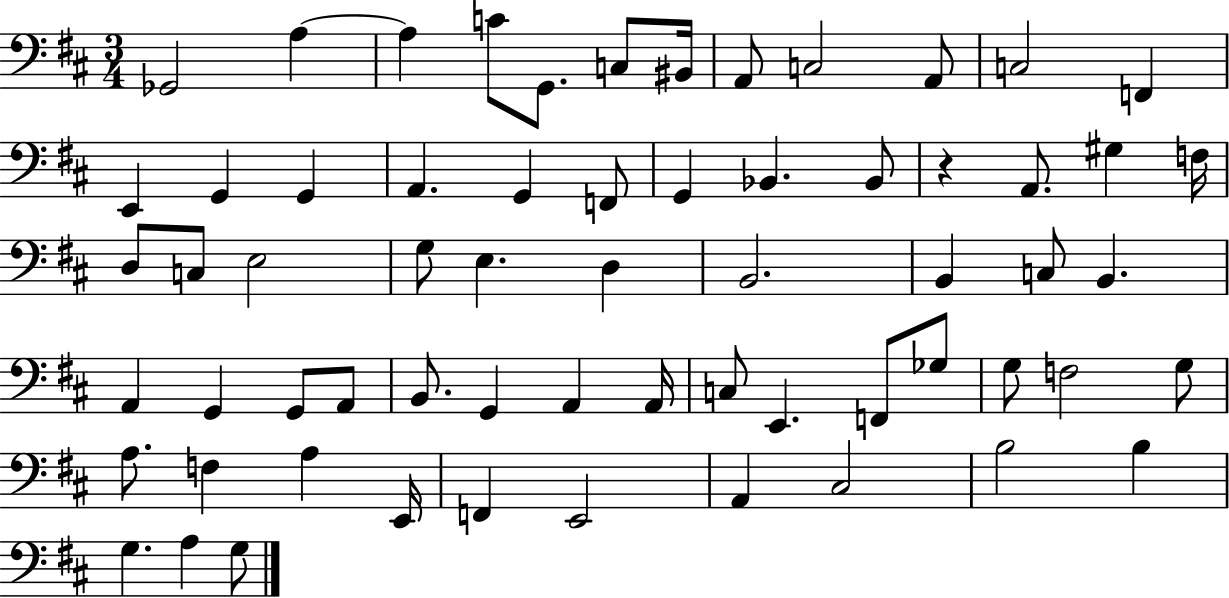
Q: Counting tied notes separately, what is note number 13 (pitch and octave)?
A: E2